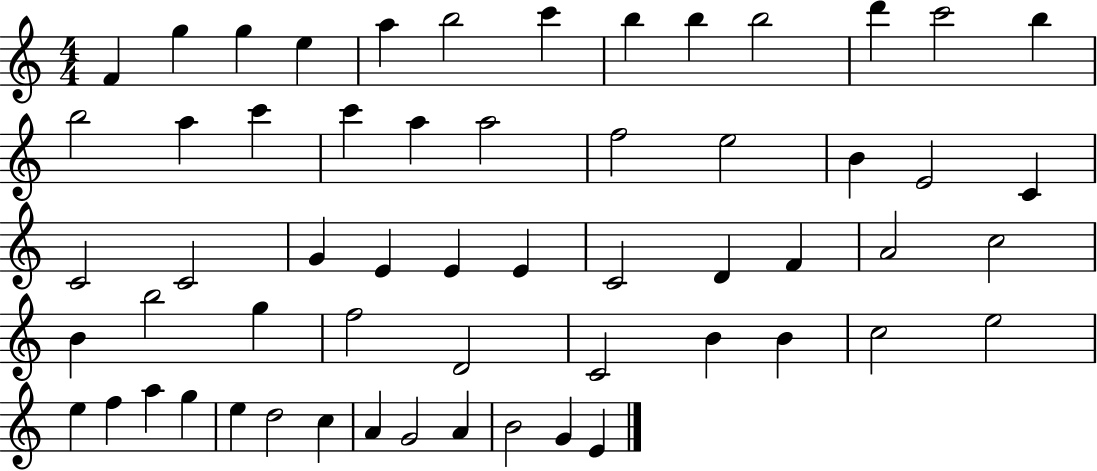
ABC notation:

X:1
T:
M:4/4
L:1/8
K:C
F2 g2 g2 e2 | a2 b4 c'2 | b2 b2 b4 | d'2 c'4 b2 |
b4 a2 c'2 | c'2 a2 a4 | f4 e4 | B2 E4 C2 |
C4 C4 | G2 E2 E2 E2 | C4 D2 F2 | A4 c4 |
B2 b4 g2 | f4 D4 | C4 B2 B2 | c4 e4 |
e2 f2 a2 g2 | e2 d4 c2 | A2 G4 A2 | B4 G2 E2 |]